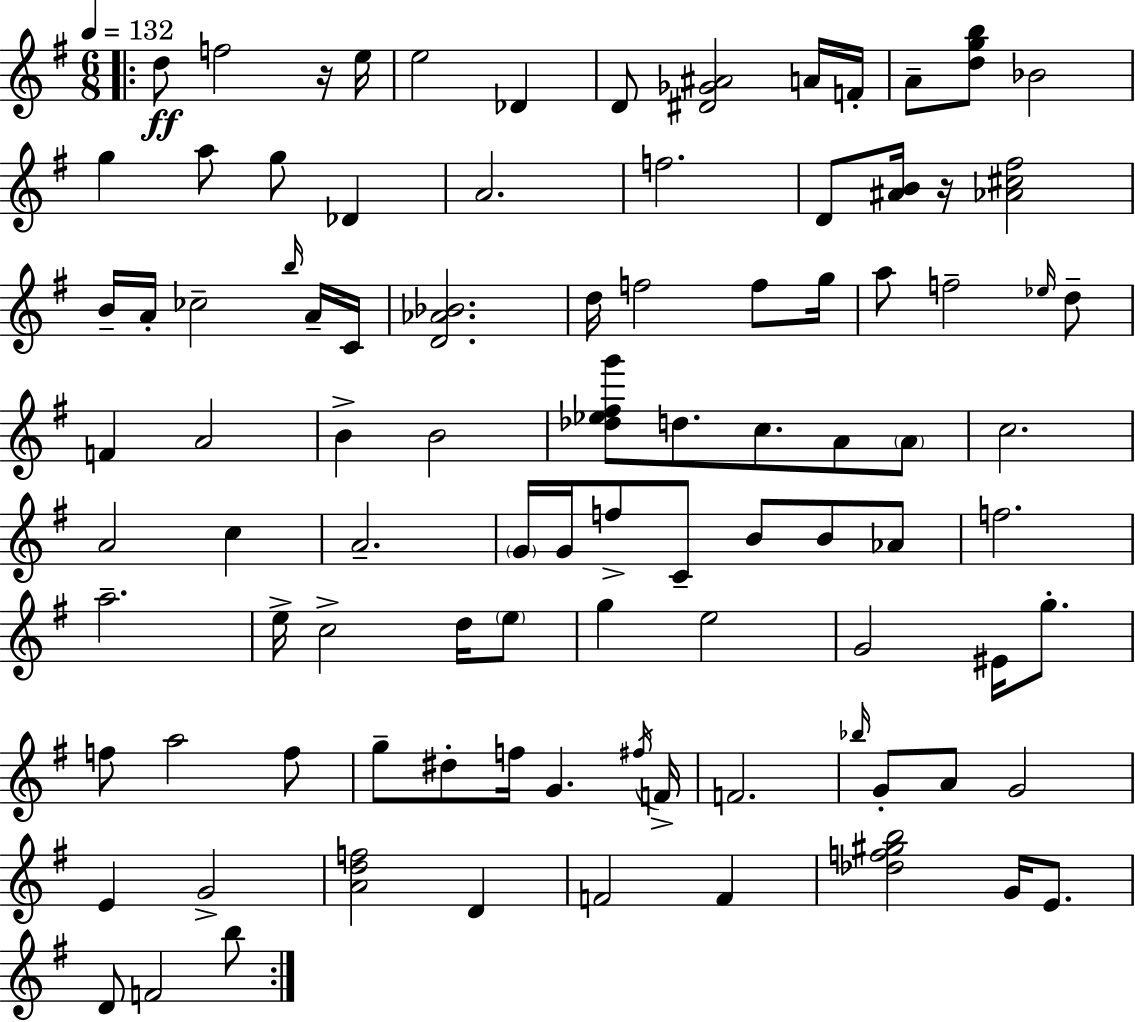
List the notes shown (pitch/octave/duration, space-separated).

D5/e F5/h R/s E5/s E5/h Db4/q D4/e [D#4,Gb4,A#4]/h A4/s F4/s A4/e [D5,G5,B5]/e Bb4/h G5/q A5/e G5/e Db4/q A4/h. F5/h. D4/e [A#4,B4]/s R/s [Ab4,C#5,F#5]/h B4/s A4/s Cb5/h {B5/s} A4/s C4/s [D4,Ab4,Bb4]/h. D5/s F5/h F5/e G5/s A5/e F5/h {Eb5/s} D5/e F4/q A4/h B4/q B4/h [Db5,Eb5,F#5,G6]/e D5/e. C5/e. A4/e A4/e C5/h. A4/h C5/q A4/h. G4/s G4/s F5/e C4/e B4/e B4/e Ab4/e F5/h. A5/h. E5/s C5/h D5/s E5/e G5/q E5/h G4/h E#4/s G5/e. F5/e A5/h F5/e G5/e D#5/e F5/s G4/q. {F#5/s} F4/s F4/h. {Bb5/s} G4/e A4/e G4/h E4/q G4/h [A4,D5,F5]/h D4/q F4/h F4/q [Db5,F5,G#5,B5]/h G4/s E4/e. D4/e F4/h B5/e